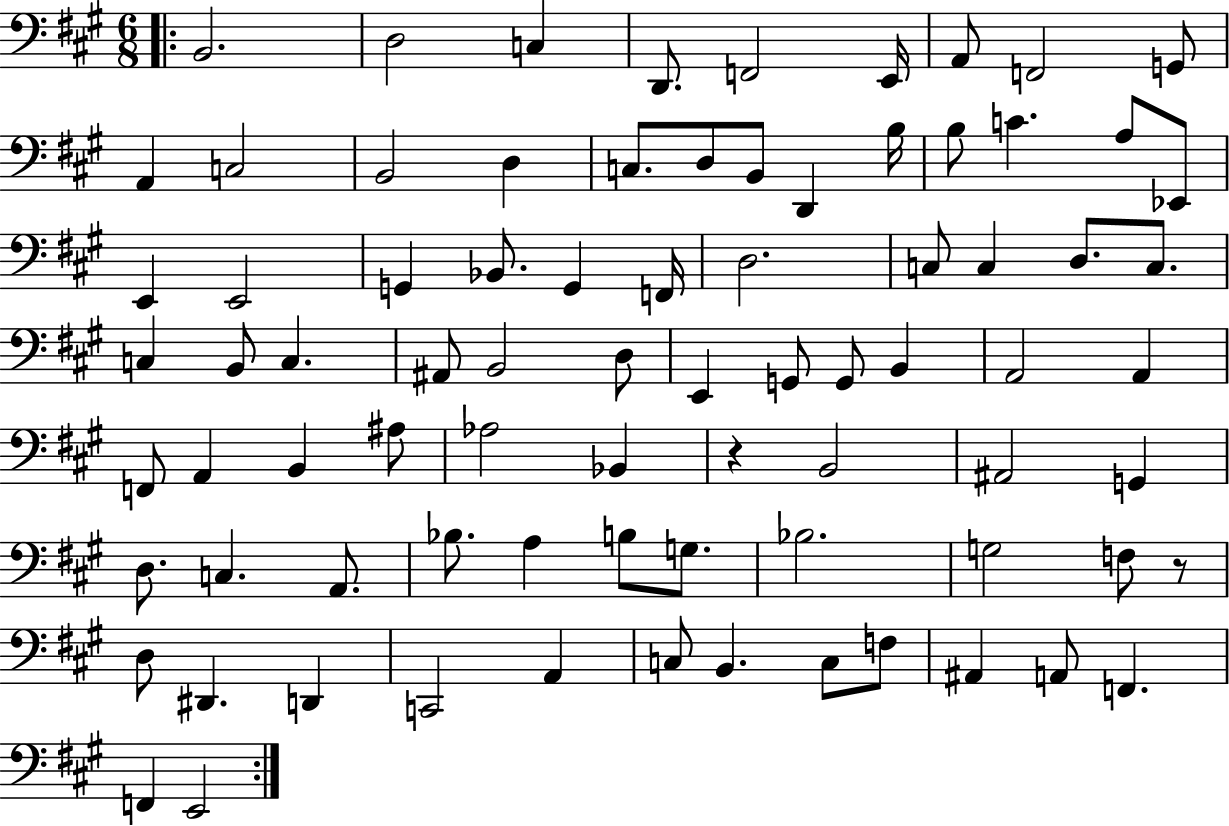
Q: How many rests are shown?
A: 2